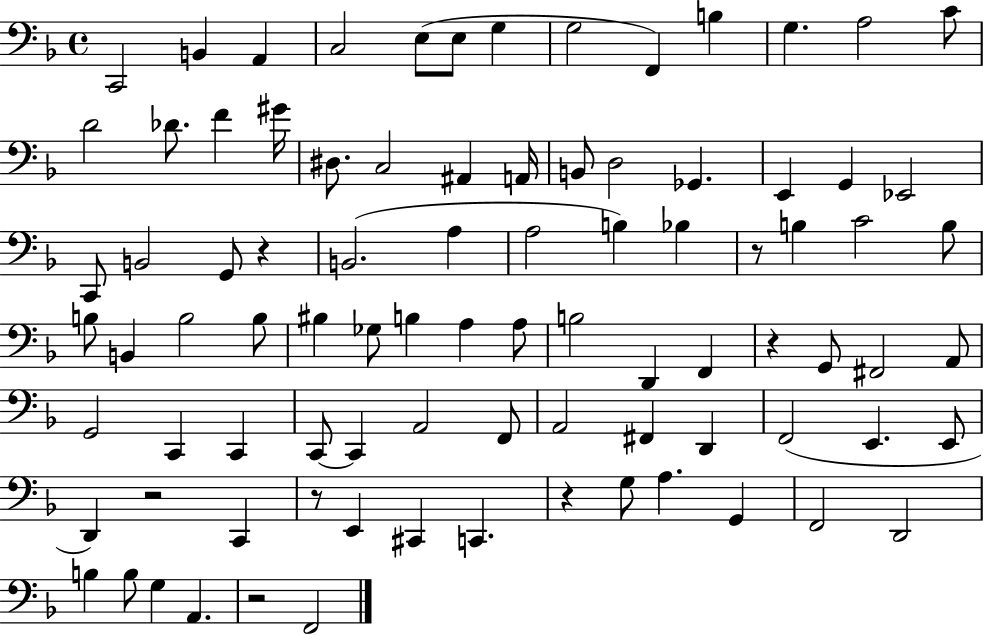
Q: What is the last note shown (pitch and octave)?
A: F2